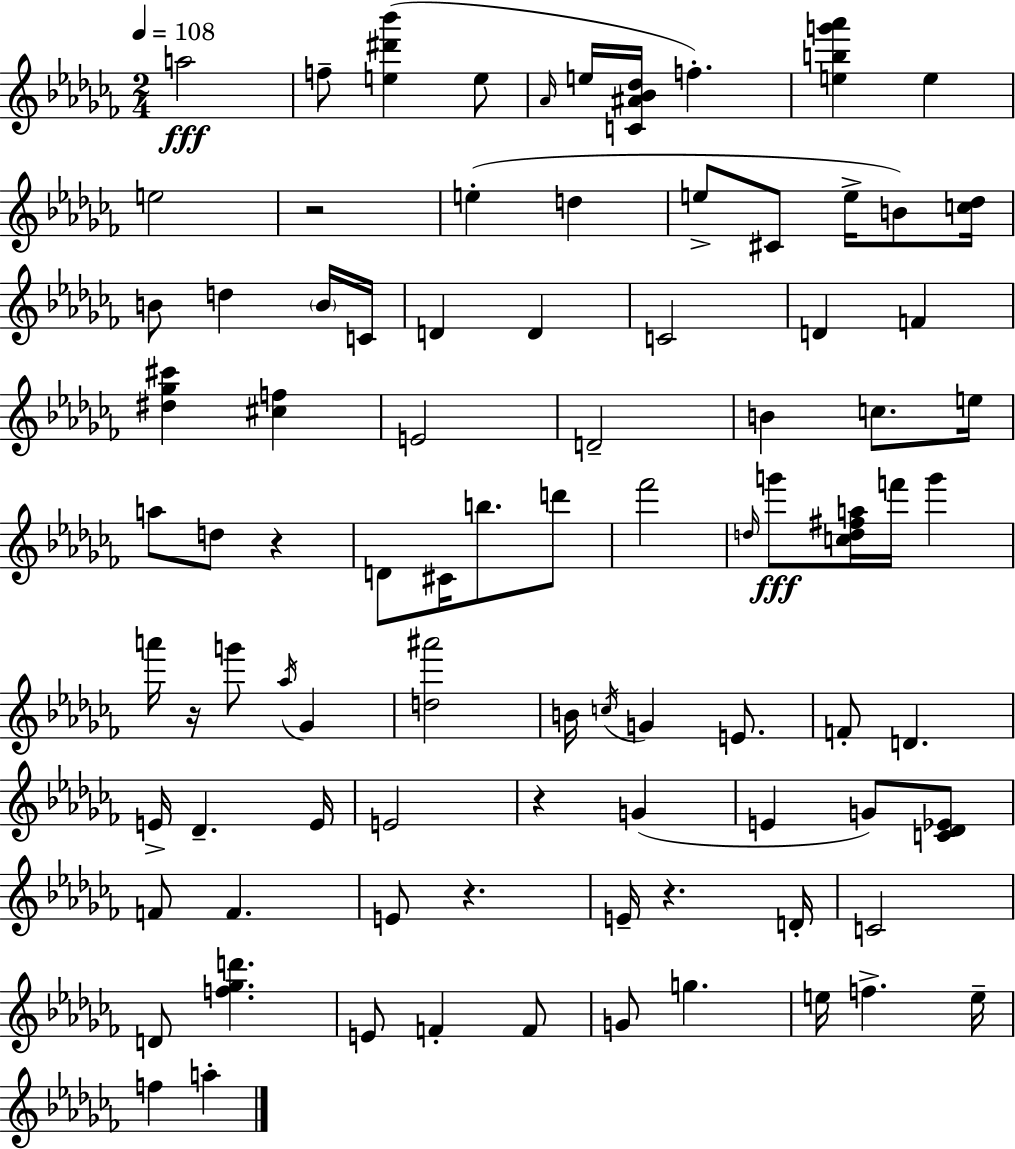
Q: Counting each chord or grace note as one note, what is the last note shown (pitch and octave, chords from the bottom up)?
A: A5